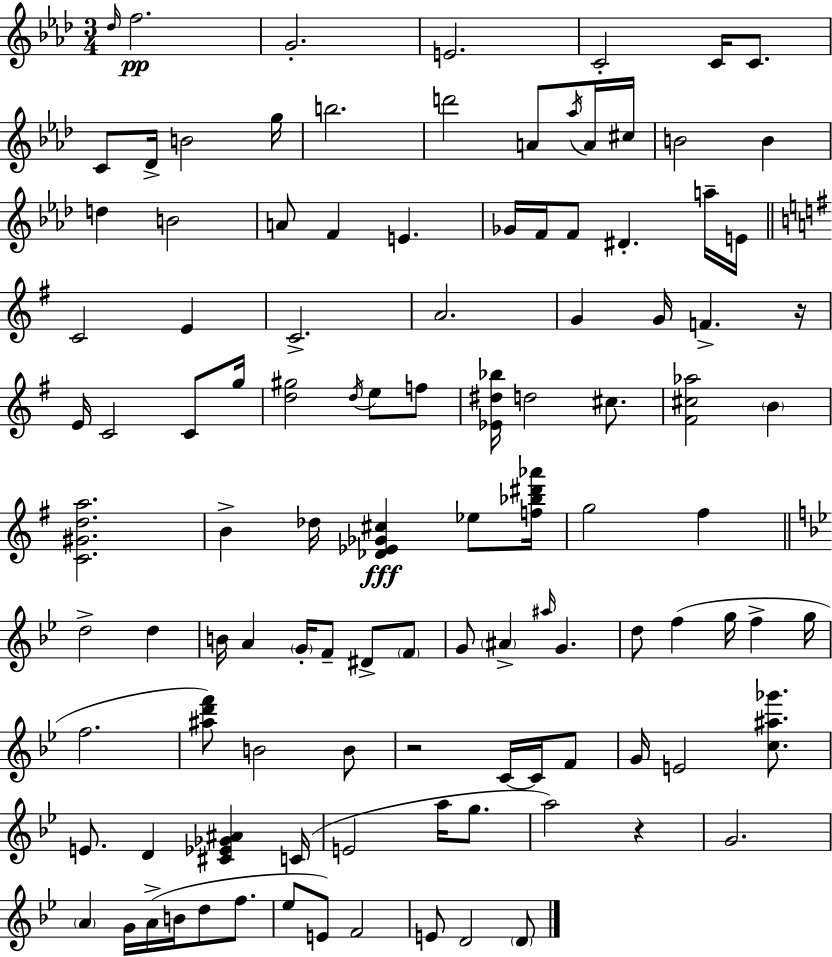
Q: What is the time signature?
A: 3/4